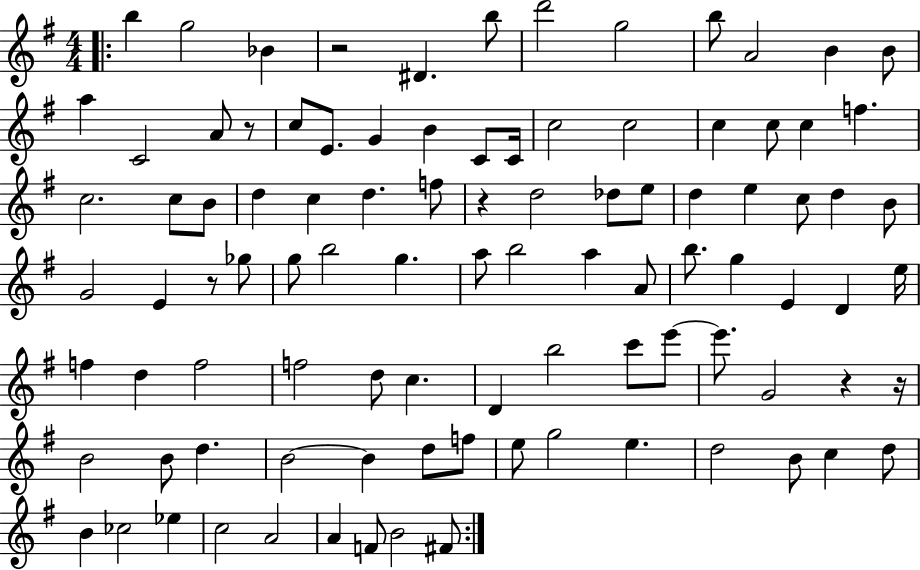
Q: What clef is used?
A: treble